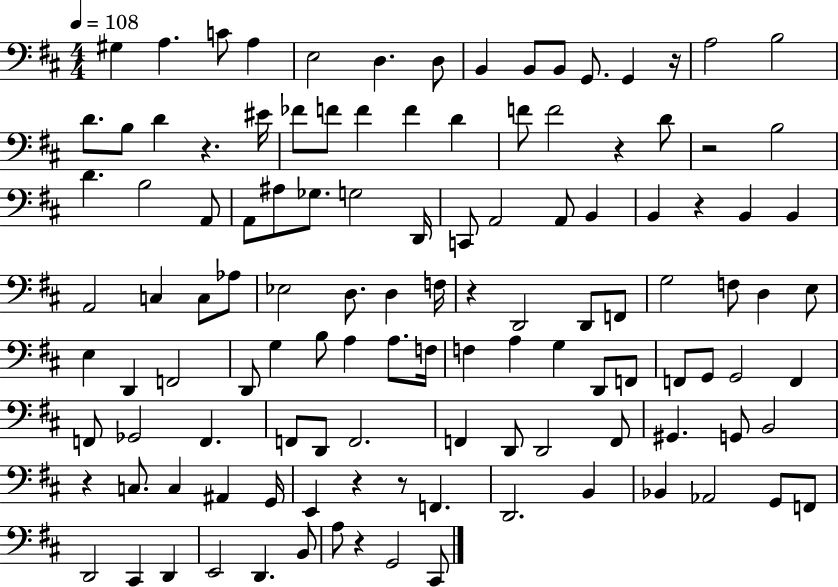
{
  \clef bass
  \numericTimeSignature
  \time 4/4
  \key d \major
  \tempo 4 = 108
  gis4 a4. c'8 a4 | e2 d4. d8 | b,4 b,8 b,8 g,8. g,4 r16 | a2 b2 | \break d'8. b8 d'4 r4. eis'16 | fes'8 f'8 f'4 f'4 d'4 | f'8 f'2 r4 d'8 | r2 b2 | \break d'4. b2 a,8 | a,8 ais8 ges8. g2 d,16 | c,8 a,2 a,8 b,4 | b,4 r4 b,4 b,4 | \break a,2 c4 c8 aes8 | ees2 d8. d4 f16 | r4 d,2 d,8 f,8 | g2 f8 d4 e8 | \break e4 d,4 f,2 | d,8 g4 b8 a4 a8. f16 | f4 a4 g4 d,8 f,8 | f,8 g,8 g,2 f,4 | \break f,8 ges,2 f,4. | f,8 d,8 f,2. | f,4 d,8 d,2 f,8 | gis,4. g,8 b,2 | \break r4 c8. c4 ais,4 g,16 | e,4 r4 r8 f,4. | d,2. b,4 | bes,4 aes,2 g,8 f,8 | \break d,2 cis,4 d,4 | e,2 d,4. b,8 | a8 r4 g,2 cis,8 | \bar "|."
}